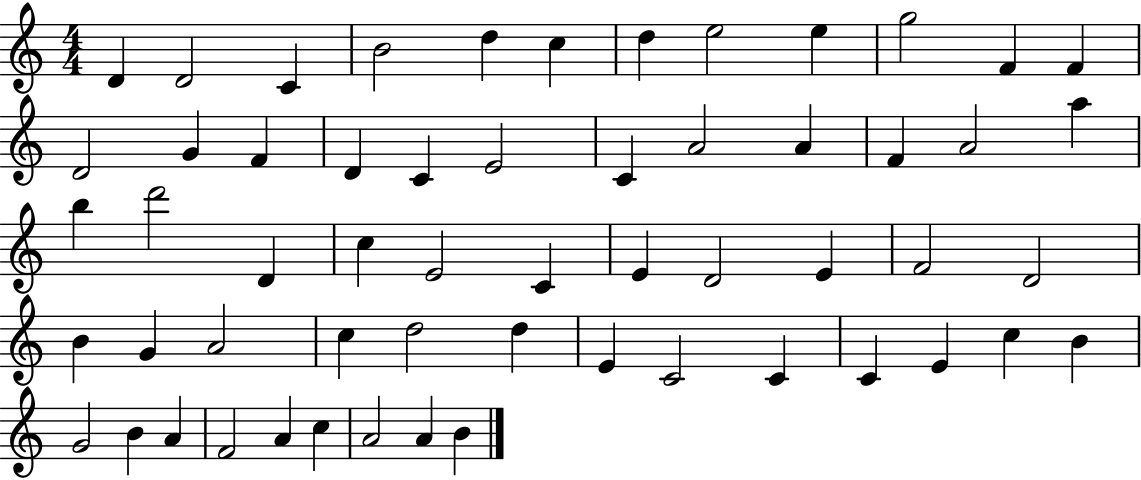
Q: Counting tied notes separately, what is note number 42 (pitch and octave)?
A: E4